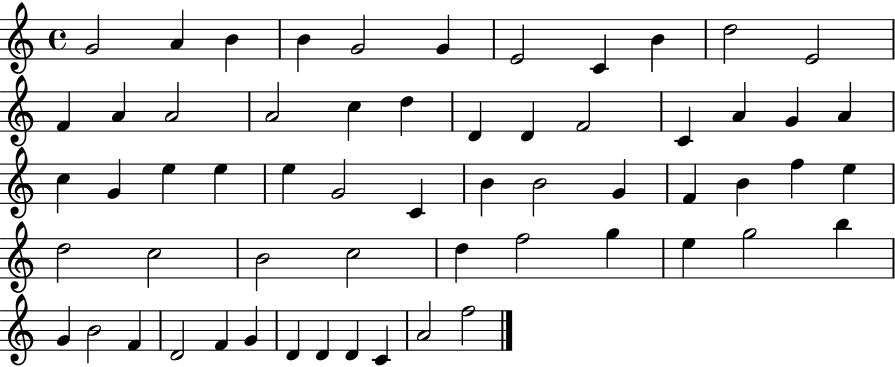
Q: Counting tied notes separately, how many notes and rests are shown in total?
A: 60